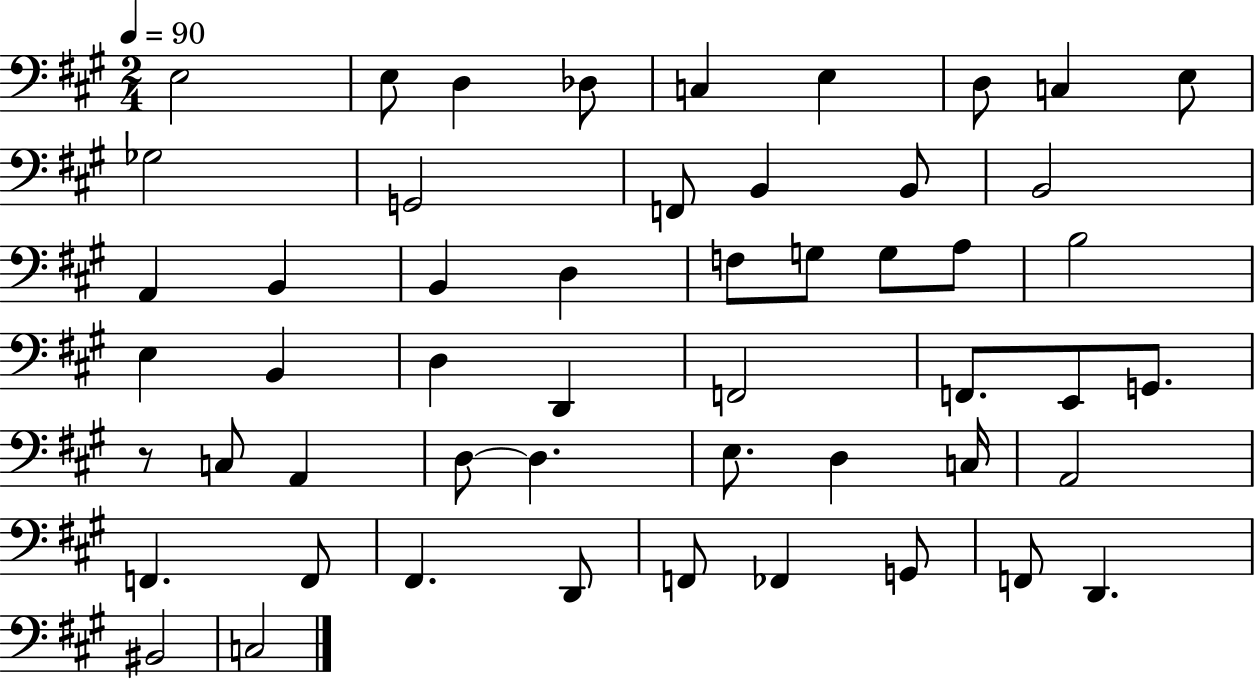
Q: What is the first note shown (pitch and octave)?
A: E3